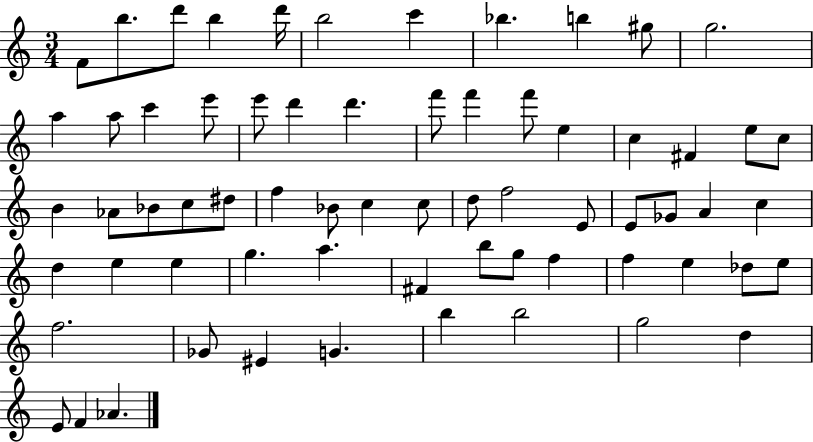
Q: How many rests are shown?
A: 0